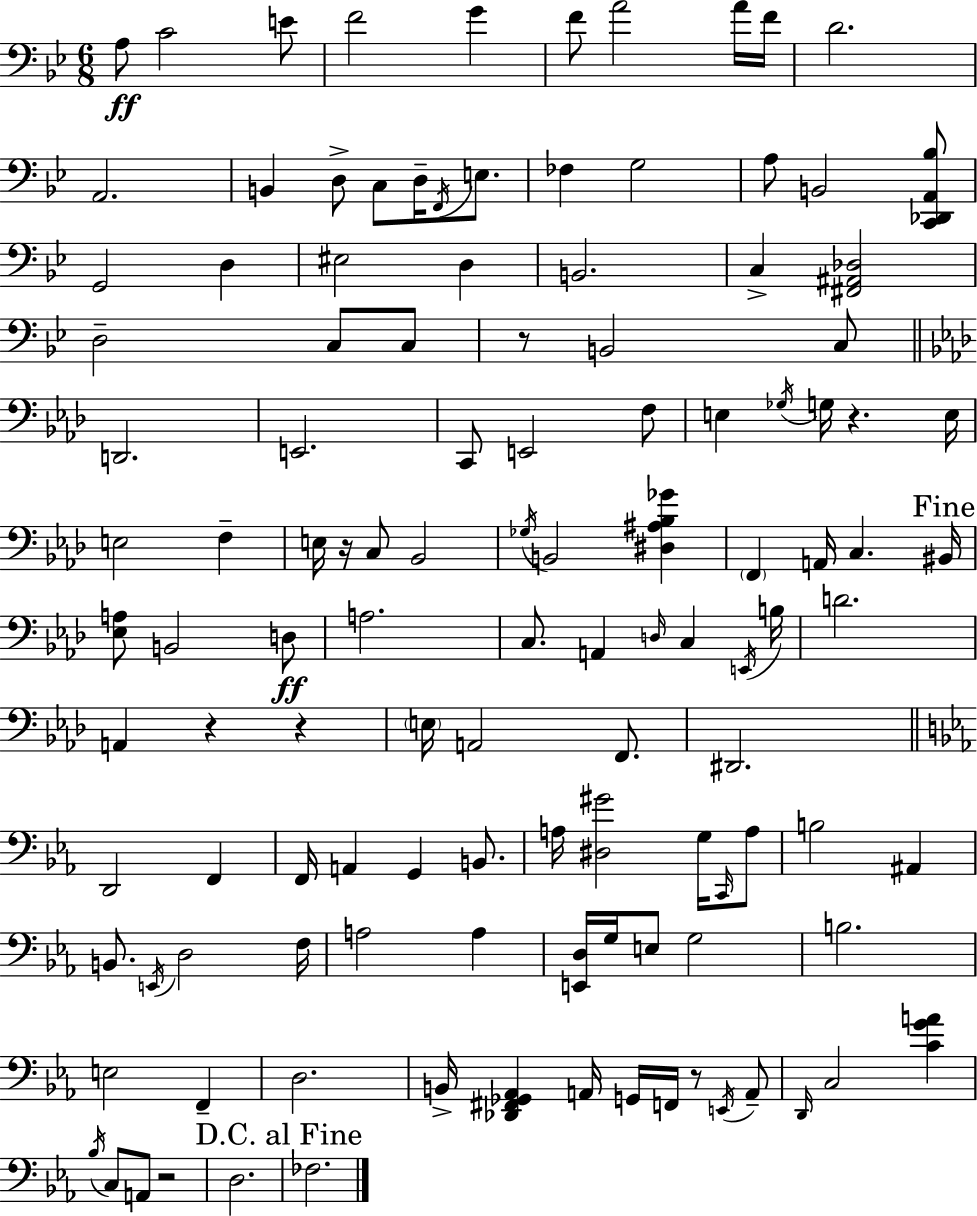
{
  \clef bass
  \numericTimeSignature
  \time 6/8
  \key g \minor
  a8\ff c'2 e'8 | f'2 g'4 | f'8 a'2 a'16 f'16 | d'2. | \break a,2. | b,4 d8-> c8 d16-- \acciaccatura { f,16 } e8. | fes4 g2 | a8 b,2 <c, des, a, bes>8 | \break g,2 d4 | eis2 d4 | b,2. | c4-> <fis, ais, des>2 | \break d2-- c8 c8 | r8 b,2 c8 | \bar "||" \break \key aes \major d,2. | e,2. | c,8 e,2 f8 | e4 \acciaccatura { ges16 } g16 r4. e16 | \break e2 f4-- | e16 r16 c8 bes,2 | \acciaccatura { ges16 } b,2 <dis ais bes ges'>4 | \parenthesize f,4 a,16 c4. bis,16 | \break \once \override Score.RehearsalMark.break-visibility = #begin-of-line-invisible \once \override Score.RehearsalMark.self-alignment-X = #RIGHT \mark "Fine" <ees a>8 b,2 d8\ff | a2. | c8. a,4 \grace { d16 } c4 \acciaccatura { e,16 } b16 | d'2. | \break a,4 r4 r4 | \parenthesize e16 a,2 f,8. | dis,2. | \bar "||" \break \key ees \major d,2 f,4 | f,16 a,4 g,4 b,8. | a16 <dis gis'>2 g16 \grace { c,16 } a8 | b2 ais,4 | \break b,8. \acciaccatura { e,16 } d2 f16 | a2 a4 | <e, d>16 g16 e8 g2 | b2. | \break e2 f,4-- | d2. | b,16-> <des, fis, ges, aes,>4 a,16 g,16 f,16 r8 \acciaccatura { e,16 } a,8-- | \grace { d,16 } c2 <c' g' a'>4 | \break \acciaccatura { bes16 } c8 a,8 r2 | d2. | fes2. | \once \override Score.RehearsalMark.break-visibility = #begin-of-line-invisible \once \override Score.RehearsalMark.self-alignment-X = #RIGHT \mark "D.C. al Fine" \bar "|."
}